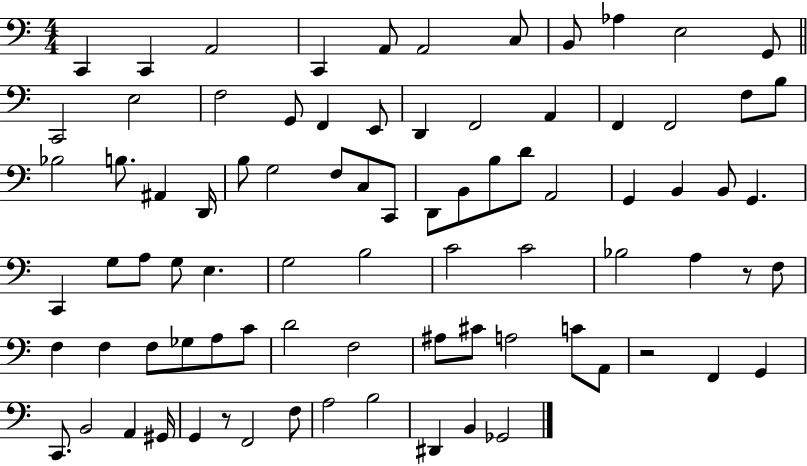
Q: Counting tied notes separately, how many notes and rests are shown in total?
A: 84